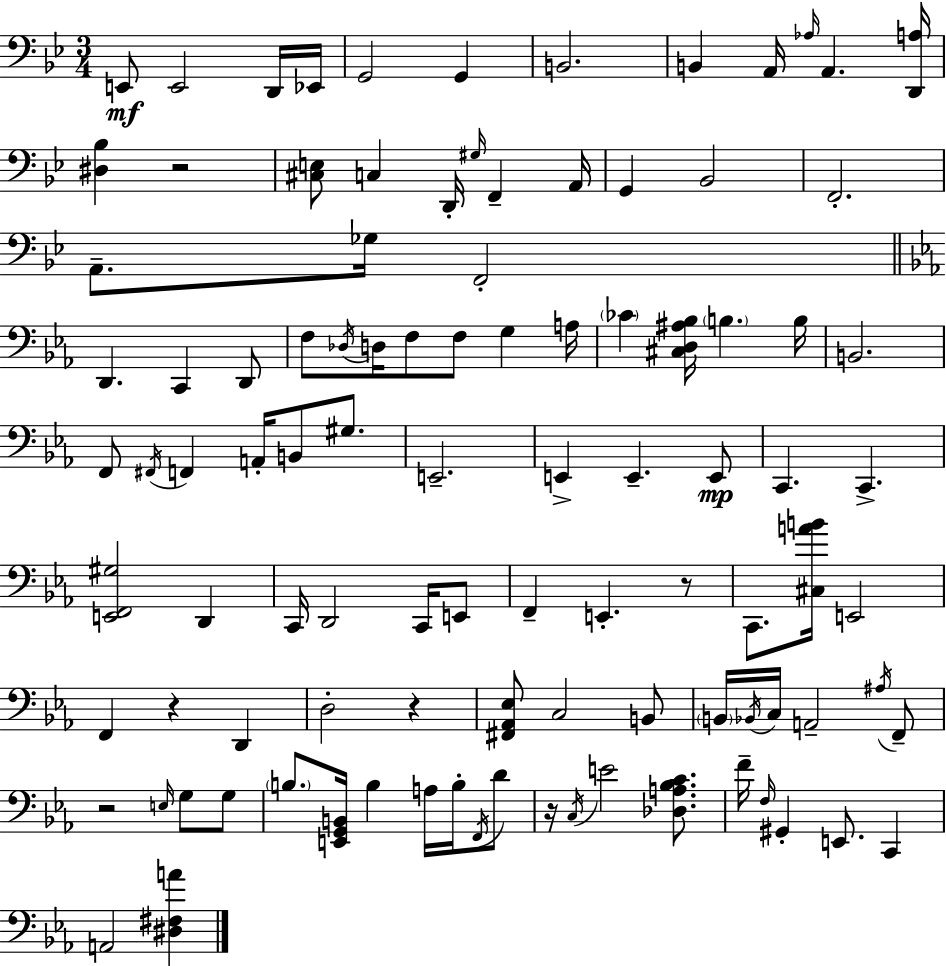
E2/e E2/h D2/s Eb2/s G2/h G2/q B2/h. B2/q A2/s {Ab3/s} A2/q. [D2,A3]/s [D#3,Bb3]/q R/h [C#3,E3]/e C3/q D2/s {G#3/s} F2/q A2/s G2/q Bb2/h F2/h. A2/e. Gb3/s F2/h D2/q. C2/q D2/e F3/e {Db3/s} D3/s F3/e F3/e G3/q A3/s Cb4/q [C#3,D3,A#3,Bb3]/s B3/q. B3/s B2/h. F2/e {F#2/s} F2/q A2/s B2/e G#3/e. E2/h. E2/q E2/q. E2/e C2/q. C2/q. [E2,F2,G#3]/h D2/q C2/s D2/h C2/s E2/e F2/q E2/q. R/e C2/e. [C#3,A4,B4]/s E2/h F2/q R/q D2/q D3/h R/q [F#2,Ab2,Eb3]/e C3/h B2/e B2/s {Bb2/s} C3/s A2/h {A#3/s} F2/e R/h {E3/s} G3/e G3/e B3/e. [E2,G2,B2]/s B3/q A3/s B3/s {F2/s} D4/e R/s {C3/s} E4/h [Db3,A3,Bb3,C4]/e. F4/s {F3/s} G#2/q E2/e. C2/q A2/h [D#3,F#3,A4]/q